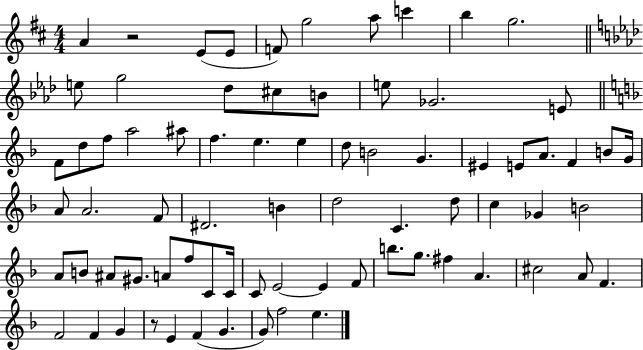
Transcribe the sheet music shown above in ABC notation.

X:1
T:
M:4/4
L:1/8
K:D
A2 z4 (E E | =F) g4 a =c'2 | b2 g6 ||
K:Fm
=e g4 d ^c =B | =e _G6 =E ||
K:Dm
F d f a4 ^a | f3 e3 e2 | d =B4 G3 | ^E2 =E A3/2 F2 =B G/2 |
A A6 F | ^D6 =B2 | d4 C3 d | c2 _G2 =B4 |
A =B ^A ^G3/2 =A f C C/2 | C E4- E2 F | =b3/2 g3/2 ^f2 A3 | ^c4 A F3 |
F4 F2 G2 | z E2 (F2 G3 | G) f4 e3 |]